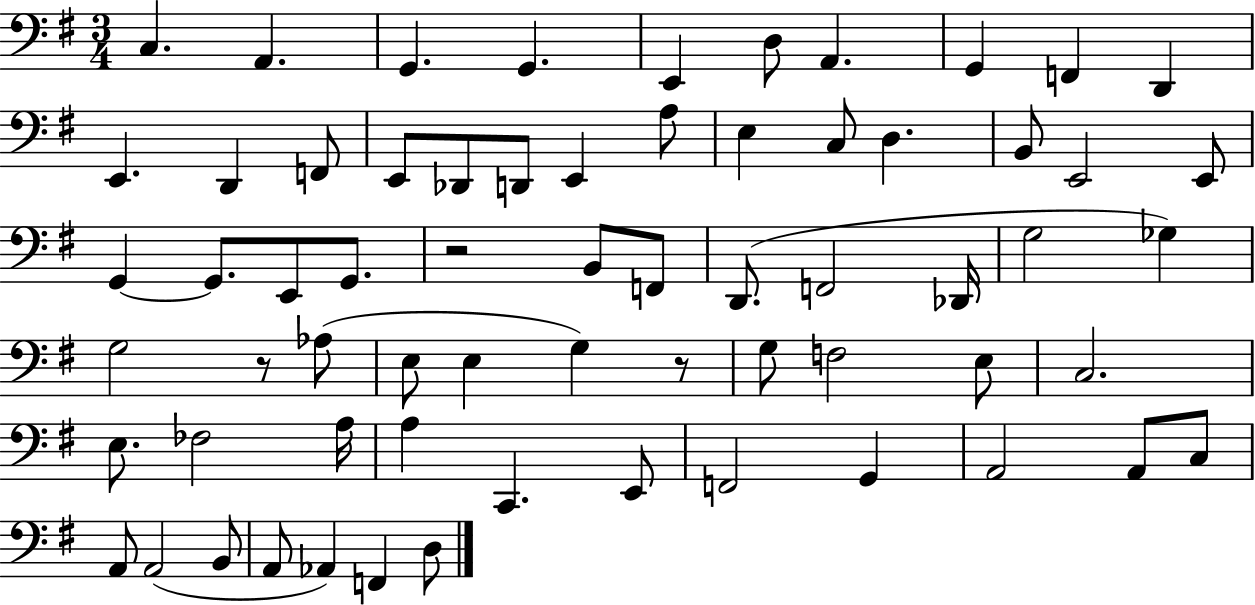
X:1
T:
M:3/4
L:1/8
K:G clef=bass
C,3 A,,3 | G,,3 G,,3 | E,,2 D, A,,3 | G,,2 =F,,2 D,,2 |
E,,3 D,,2 =F,, | E,, _D,, =D,, E,,2 A, | E,2 C, D,3 | B,, E,,4 E,, |
G,,2- G,,3/2 E,, G,,3/2 | z4 B,, =F,, | (D,,3/2 =F,,4 _D,,/2 | G,4 _G,2) |
G,4 z (_A, | E, E,2 G,2) z | G, =F,4 E, | C,6 |
E,3/2 _F,4 A,/2 | A,2 C,,3 E,, | =F,,4 G,,2 | A,,4 A,, C, |
A,, (A,,4 B,, | A,, _A,,2) =F,,2 D, |]